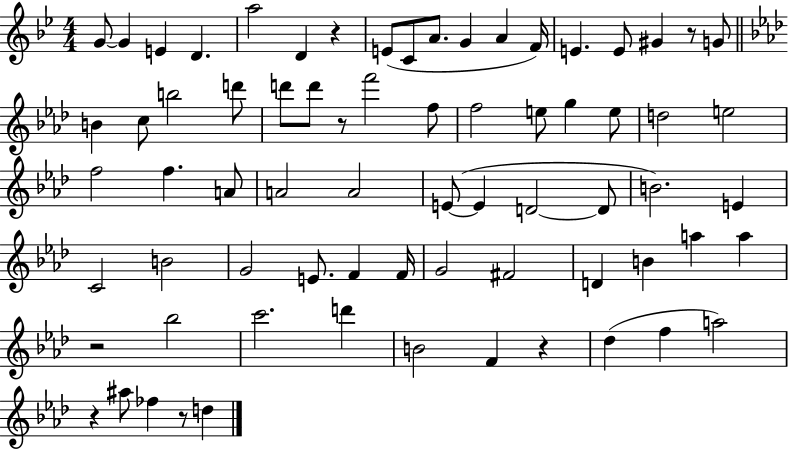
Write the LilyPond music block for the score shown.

{
  \clef treble
  \numericTimeSignature
  \time 4/4
  \key bes \major
  g'8~ g'4 e'4 d'4. | a''2 d'4 r4 | e'8( c'8 a'8. g'4 a'4 f'16) | e'4. e'8 gis'4 r8 g'8 | \break \bar "||" \break \key aes \major b'4 c''8 b''2 d'''8 | d'''8 d'''8 r8 f'''2 f''8 | f''2 e''8 g''4 e''8 | d''2 e''2 | \break f''2 f''4. a'8 | a'2 a'2 | e'8~( e'4 d'2~ d'8 | b'2.) e'4 | \break c'2 b'2 | g'2 e'8. f'4 f'16 | g'2 fis'2 | d'4 b'4 a''4 a''4 | \break r2 bes''2 | c'''2. d'''4 | b'2 f'4 r4 | des''4( f''4 a''2) | \break r4 ais''8 fes''4 r8 d''4 | \bar "|."
}